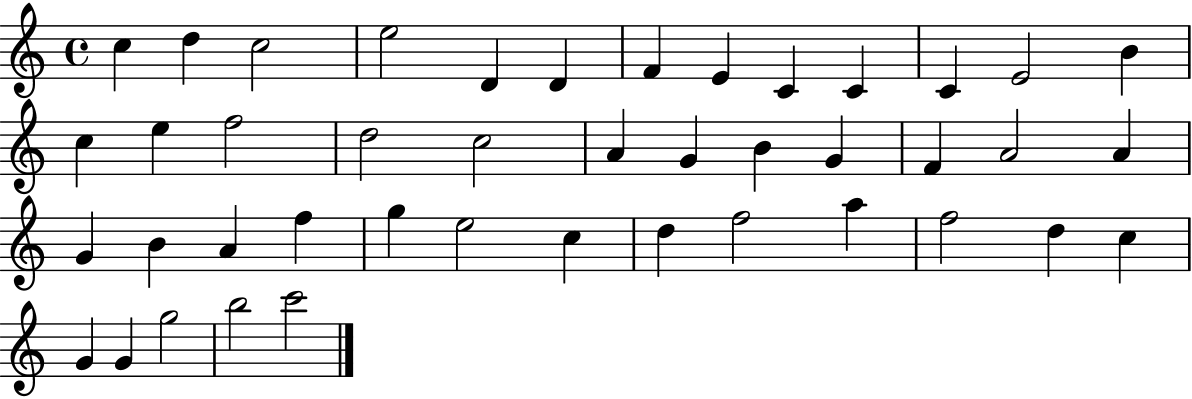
X:1
T:
M:C
L:1/8
K:C
c2 d2 c4 | e4 D2 D2 | F2 E2 C2 C2 | C2 E4 B2 |
c2 e2 f4 | d4 c4 | A2 G2 B2 G2 | F2 A4 A2 |
G2 B2 A2 f2 | g2 e4 c2 | d2 f4 a2 | f4 d2 c2 |
G2 G2 g4 | b4 c'4 |]